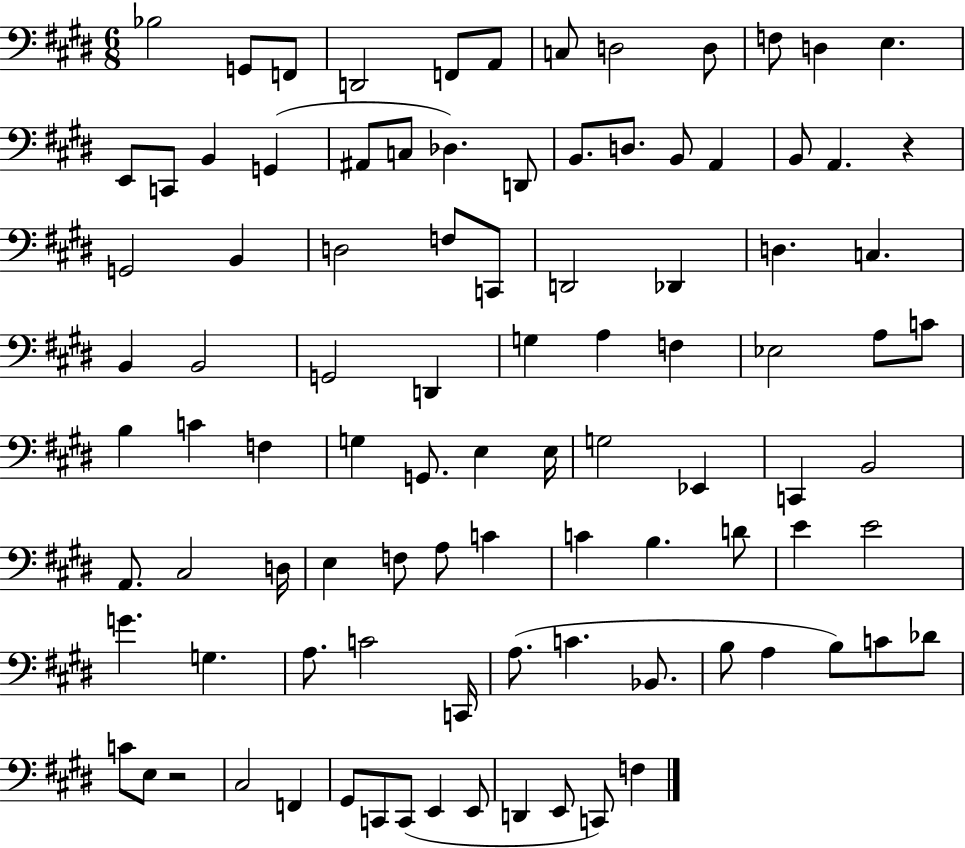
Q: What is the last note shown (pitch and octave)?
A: F3